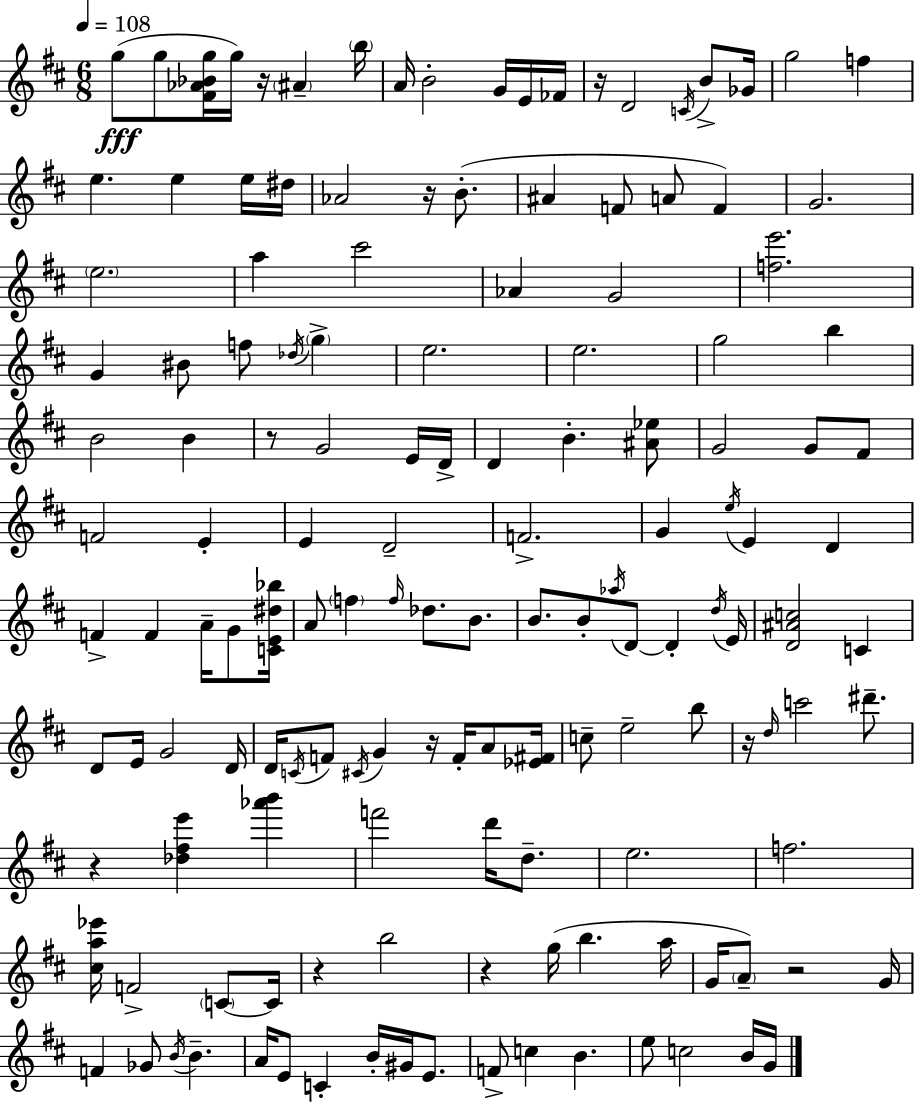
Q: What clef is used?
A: treble